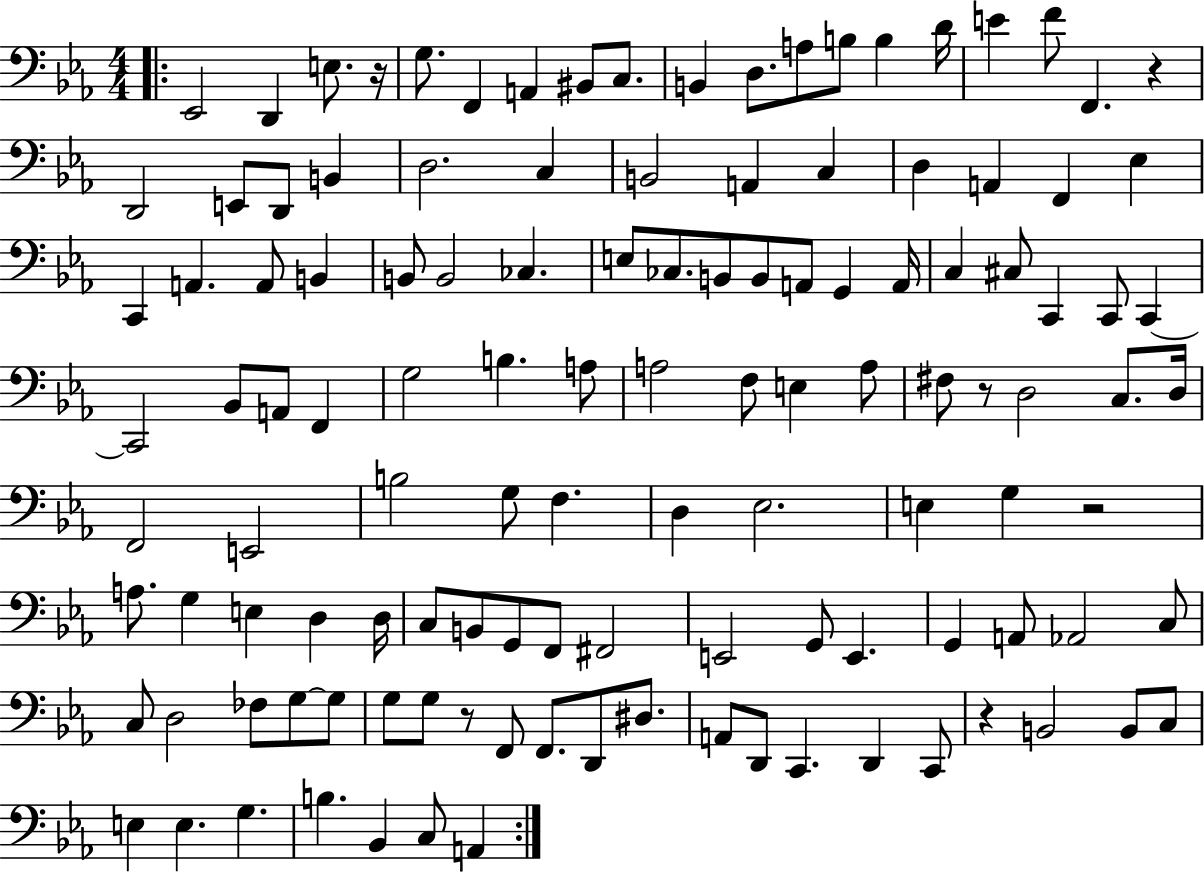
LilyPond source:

{
  \clef bass
  \numericTimeSignature
  \time 4/4
  \key ees \major
  \repeat volta 2 { \bar ".|:" ees,2 d,4 e8. r16 | g8. f,4 a,4 bis,8 c8. | b,4 d8. a8 b8 b4 d'16 | e'4 f'8 f,4. r4 | \break d,2 e,8 d,8 b,4 | d2. c4 | b,2 a,4 c4 | d4 a,4 f,4 ees4 | \break c,4 a,4. a,8 b,4 | b,8 b,2 ces4. | e8 ces8. b,8 b,8 a,8 g,4 a,16 | c4 cis8 c,4 c,8 c,4~ | \break c,2 bes,8 a,8 f,4 | g2 b4. a8 | a2 f8 e4 a8 | fis8 r8 d2 c8. d16 | \break f,2 e,2 | b2 g8 f4. | d4 ees2. | e4 g4 r2 | \break a8. g4 e4 d4 d16 | c8 b,8 g,8 f,8 fis,2 | e,2 g,8 e,4. | g,4 a,8 aes,2 c8 | \break c8 d2 fes8 g8~ g8 | g8 g8 r8 f,8 f,8. d,8 dis8. | a,8 d,8 c,4. d,4 c,8 | r4 b,2 b,8 c8 | \break e4 e4. g4. | b4. bes,4 c8 a,4 | }
}